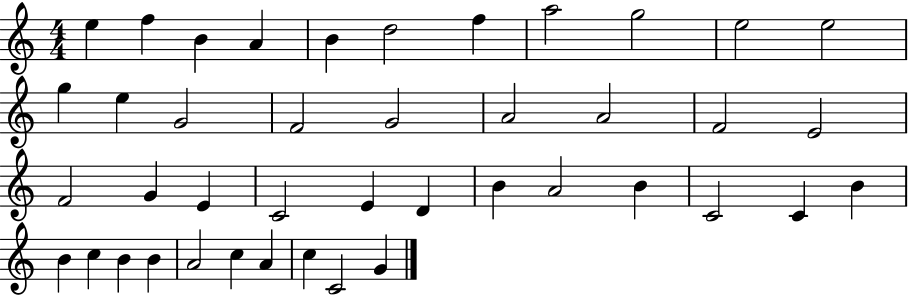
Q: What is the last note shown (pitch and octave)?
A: G4